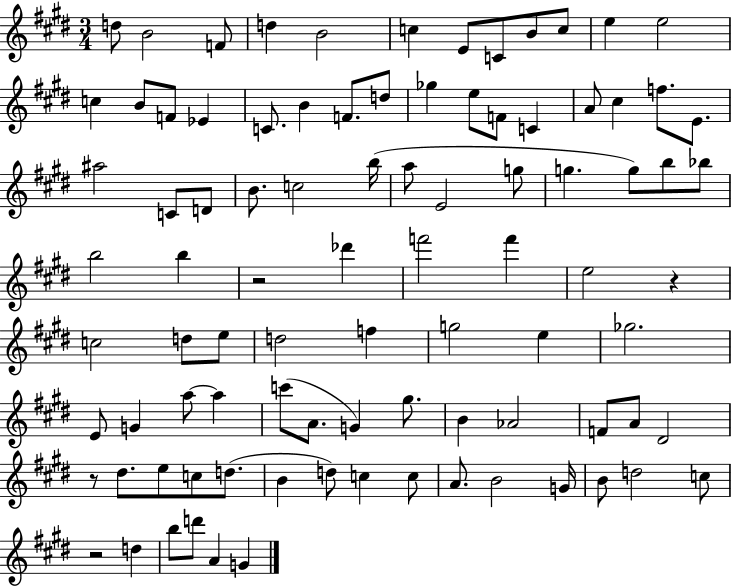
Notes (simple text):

D5/e B4/h F4/e D5/q B4/h C5/q E4/e C4/e B4/e C5/e E5/q E5/h C5/q B4/e F4/e Eb4/q C4/e. B4/q F4/e. D5/e Gb5/q E5/e F4/e C4/q A4/e C#5/q F5/e. E4/e. A#5/h C4/e D4/e B4/e. C5/h B5/s A5/e E4/h G5/e G5/q. G5/e B5/e Bb5/e B5/h B5/q R/h Db6/q F6/h F6/q E5/h R/q C5/h D5/e E5/e D5/h F5/q G5/h E5/q Gb5/h. E4/e G4/q A5/e A5/q C6/e A4/e. G4/q G#5/e. B4/q Ab4/h F4/e A4/e D#4/h R/e D#5/e. E5/e C5/e D5/e. B4/q D5/e C5/q C5/e A4/e. B4/h G4/s B4/e D5/h C5/e R/h D5/q B5/e D6/e A4/q G4/q